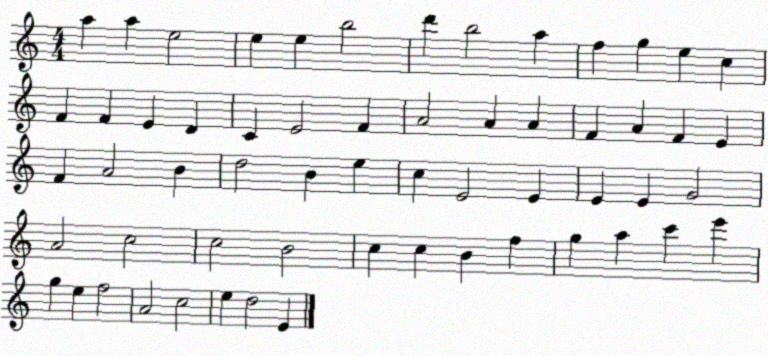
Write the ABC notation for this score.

X:1
T:
M:4/4
L:1/8
K:C
a2 a2 e4 | e2 e2 b4 | d'2 b4 a2 | f2 g2 e2 c2 |
F2 F2 E2 D2 | C2 E4 F2 | A4 A2 A2 | F2 A2 F2 E2 |
F2 A4 B2 | d4 B2 e2 | c2 E4 E2 | E2 E2 G4 |
A4 c4 | c4 B4 | c2 c2 B2 f2 | g2 a2 c'2 e'2 |
g2 e2 f4 | A4 c4 | e2 d4 E2 |]